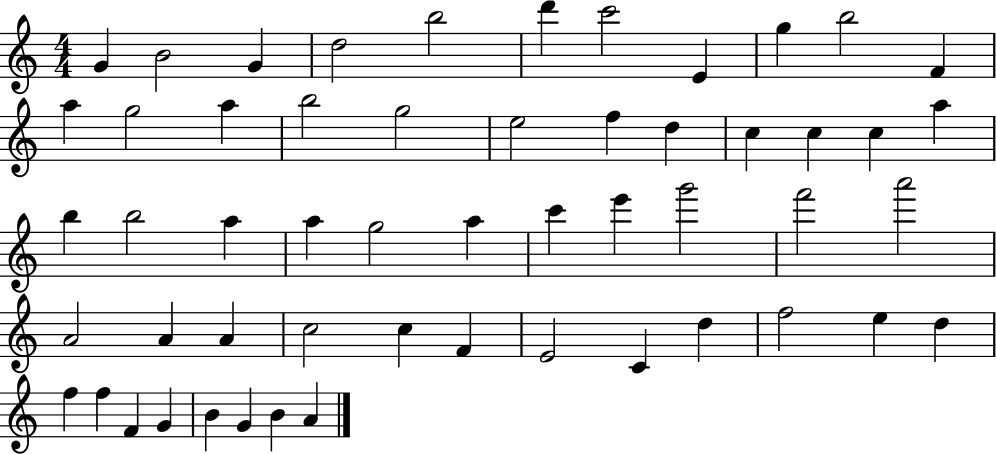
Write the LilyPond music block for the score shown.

{
  \clef treble
  \numericTimeSignature
  \time 4/4
  \key c \major
  g'4 b'2 g'4 | d''2 b''2 | d'''4 c'''2 e'4 | g''4 b''2 f'4 | \break a''4 g''2 a''4 | b''2 g''2 | e''2 f''4 d''4 | c''4 c''4 c''4 a''4 | \break b''4 b''2 a''4 | a''4 g''2 a''4 | c'''4 e'''4 g'''2 | f'''2 a'''2 | \break a'2 a'4 a'4 | c''2 c''4 f'4 | e'2 c'4 d''4 | f''2 e''4 d''4 | \break f''4 f''4 f'4 g'4 | b'4 g'4 b'4 a'4 | \bar "|."
}